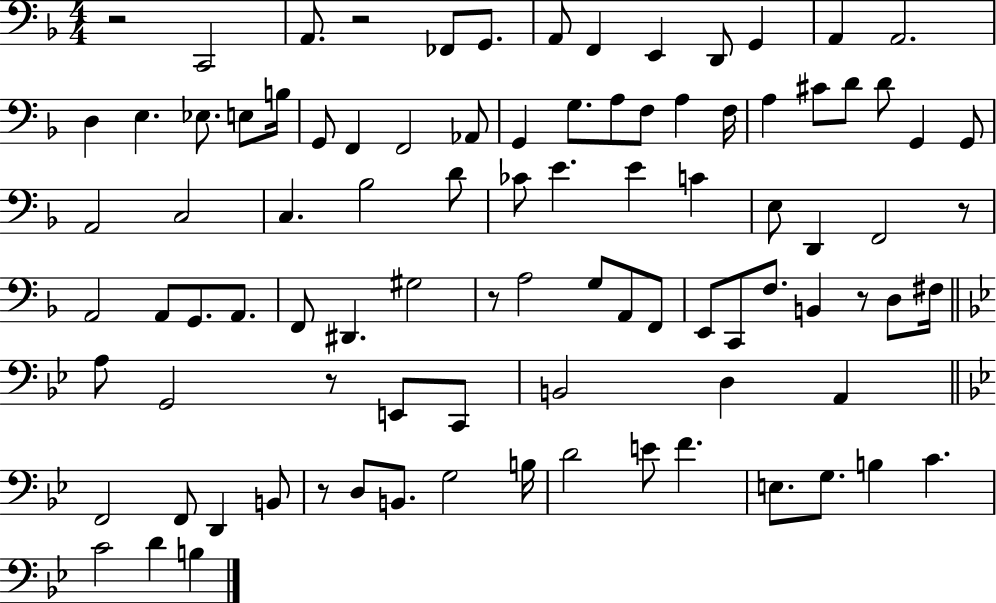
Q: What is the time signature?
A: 4/4